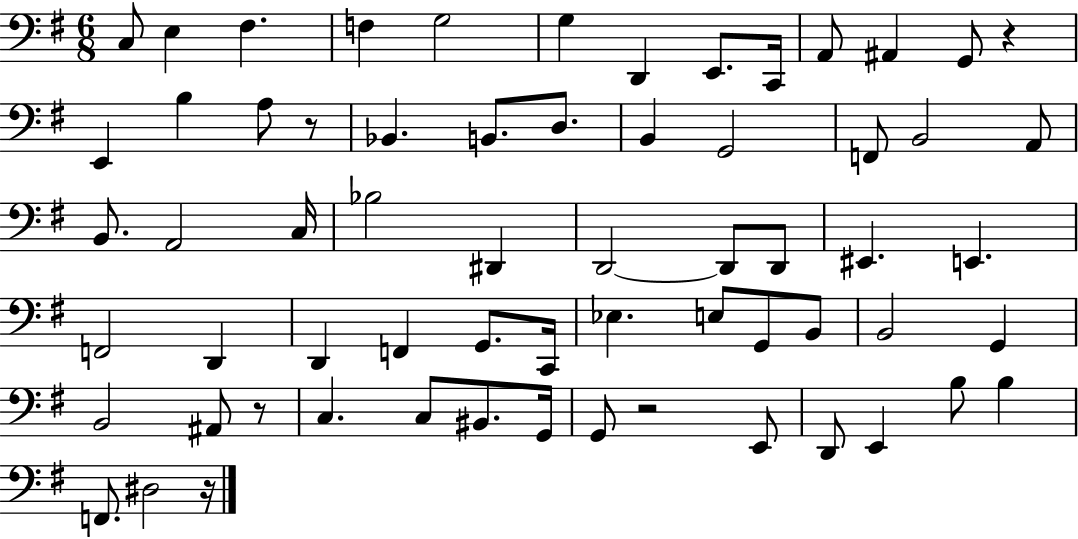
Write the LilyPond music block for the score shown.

{
  \clef bass
  \numericTimeSignature
  \time 6/8
  \key g \major
  c8 e4 fis4. | f4 g2 | g4 d,4 e,8. c,16 | a,8 ais,4 g,8 r4 | \break e,4 b4 a8 r8 | bes,4. b,8. d8. | b,4 g,2 | f,8 b,2 a,8 | \break b,8. a,2 c16 | bes2 dis,4 | d,2~ d,8 d,8 | eis,4. e,4. | \break f,2 d,4 | d,4 f,4 g,8. c,16 | ees4. e8 g,8 b,8 | b,2 g,4 | \break b,2 ais,8 r8 | c4. c8 bis,8. g,16 | g,8 r2 e,8 | d,8 e,4 b8 b4 | \break f,8. dis2 r16 | \bar "|."
}